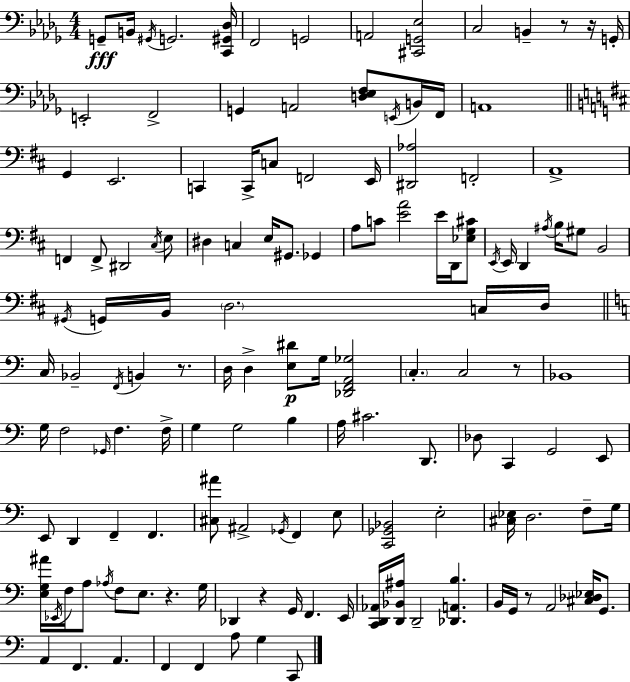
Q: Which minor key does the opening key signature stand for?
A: Bb minor